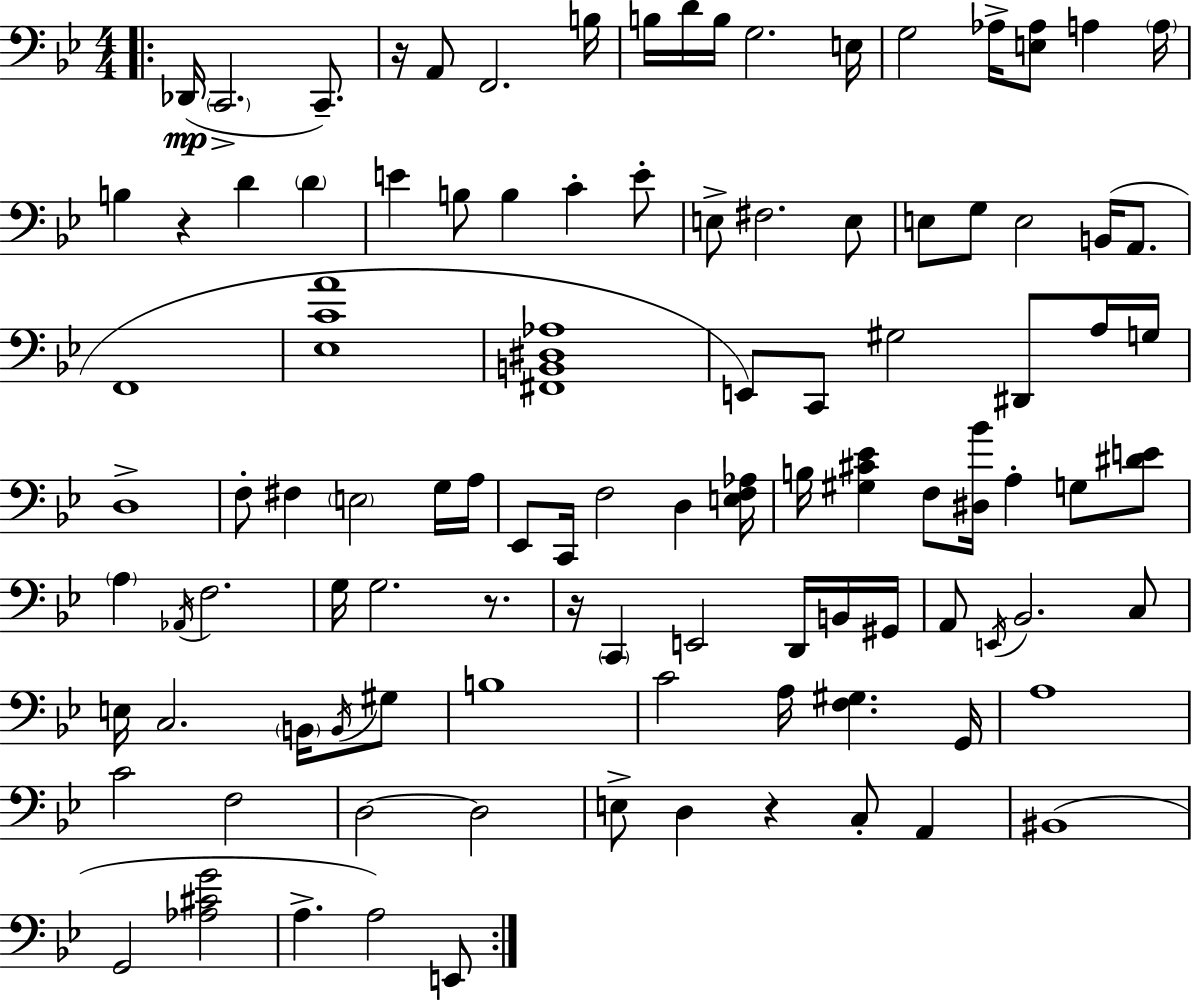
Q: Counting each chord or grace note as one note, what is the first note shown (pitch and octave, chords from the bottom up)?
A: Db2